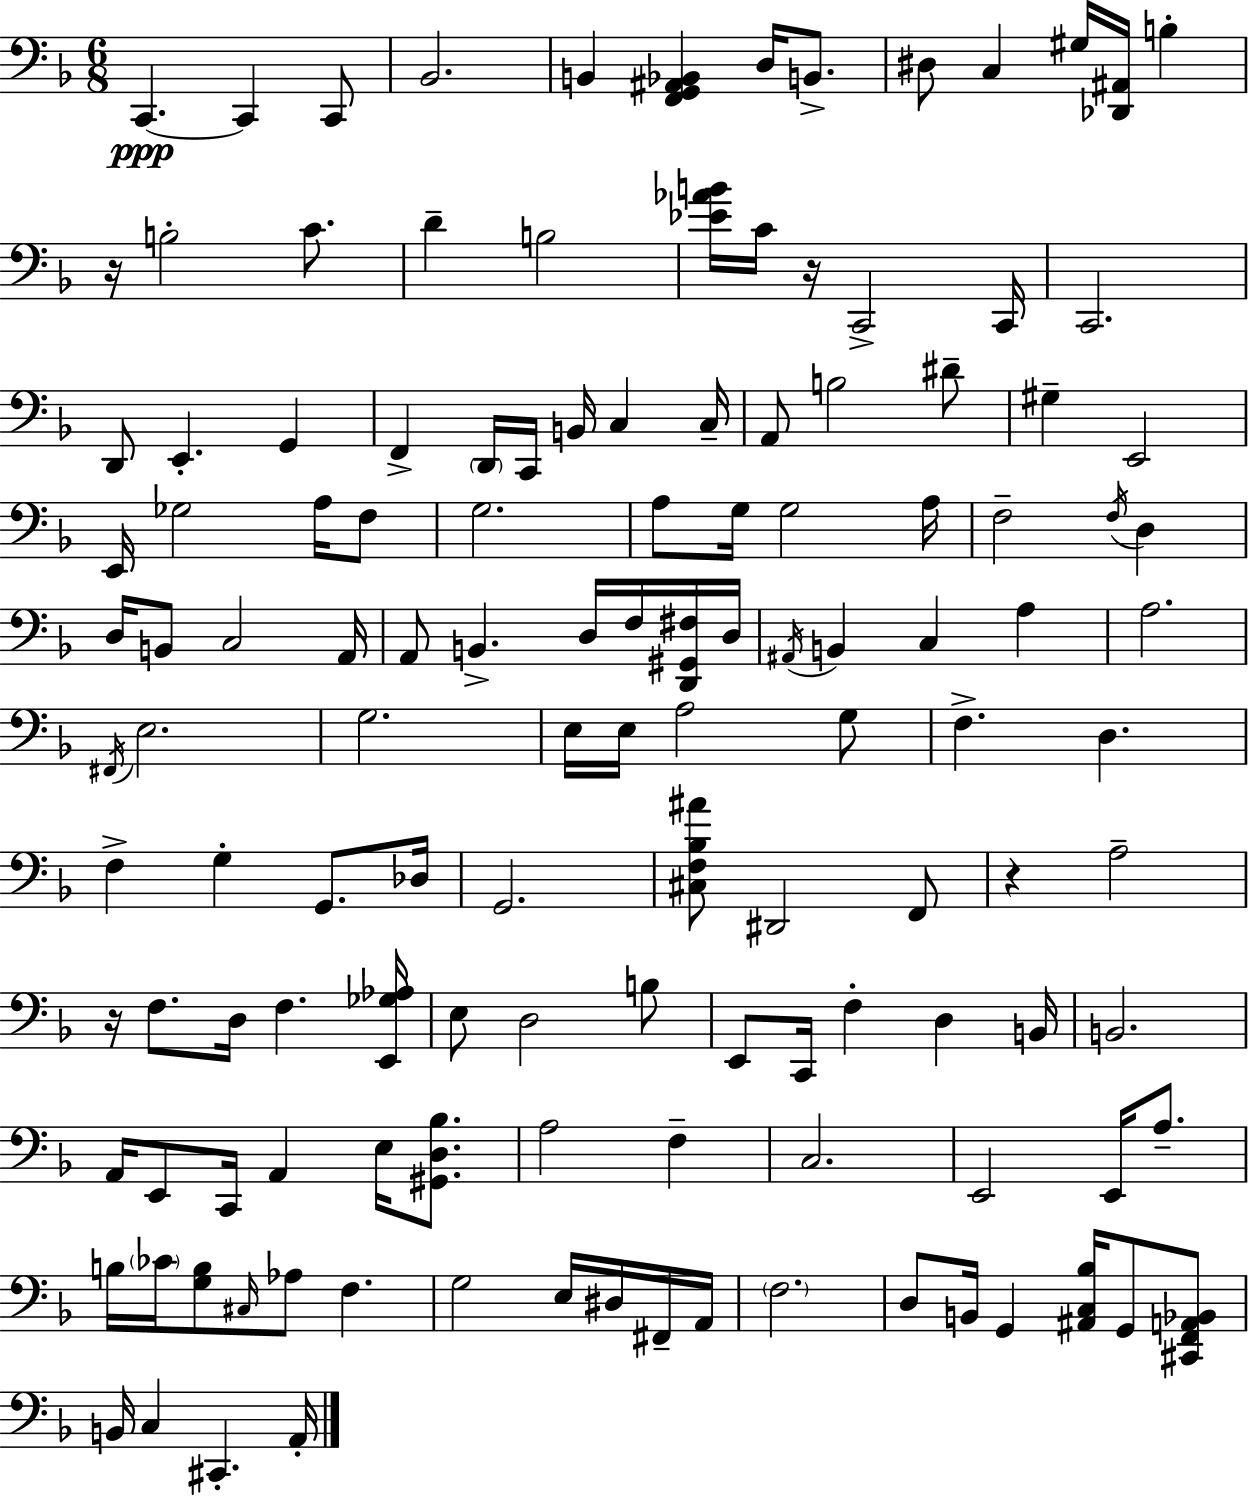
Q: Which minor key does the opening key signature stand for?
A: D minor